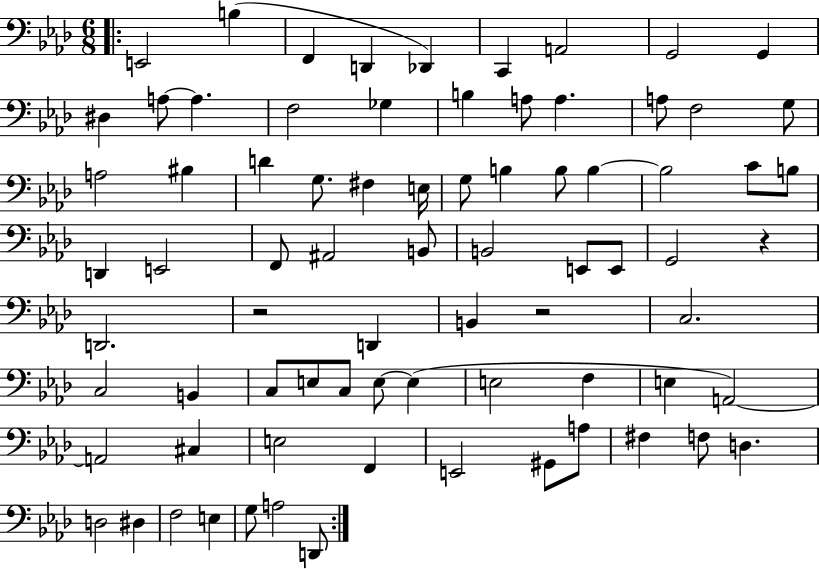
E2/h B3/q F2/q D2/q Db2/q C2/q A2/h G2/h G2/q D#3/q A3/e A3/q. F3/h Gb3/q B3/q A3/e A3/q. A3/e F3/h G3/e A3/h B#3/q D4/q G3/e. F#3/q E3/s G3/e B3/q B3/e B3/q B3/h C4/e B3/e D2/q E2/h F2/e A#2/h B2/e B2/h E2/e E2/e G2/h R/q D2/h. R/h D2/q B2/q R/h C3/h. C3/h B2/q C3/e E3/e C3/e E3/e E3/q E3/h F3/q E3/q A2/h A2/h C#3/q E3/h F2/q E2/h G#2/e A3/e F#3/q F3/e D3/q. D3/h D#3/q F3/h E3/q G3/e A3/h D2/e